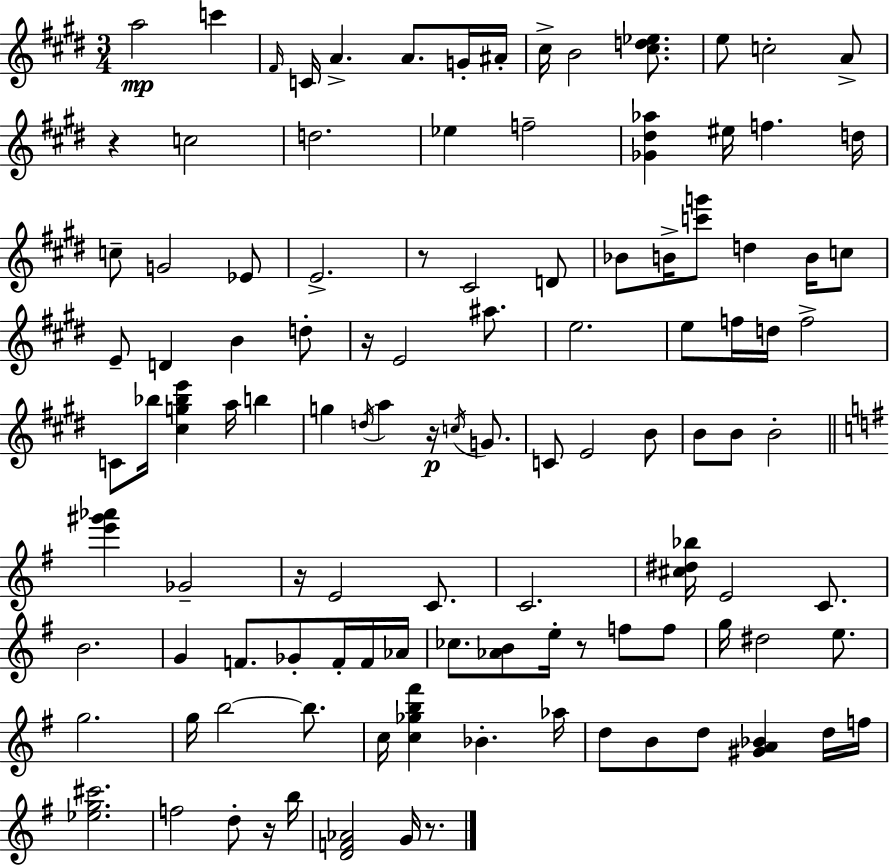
X:1
T:
M:3/4
L:1/8
K:E
!mp!a4 =c'2 | {F/2} =C/2 !accent!A3 A3/2 .=G/2 .^A/2 | !accent!c/2 B4 [c=d_e]3/2 | e .=c4 !accent!A |
z2 =c4 | =d6 | _e2 !tenuto!=f4 | [_Gd_a]2 ^e/2 =f3 =d/2 |
!tenuto!=c =G4 _E | !accent!E6 | z C4 =D | _B !accent!=B/2 [=c'=g'] =d2 =B/2 =c |
!tenuto!E =D2 B2 .=d | z/2 E4 ^a3/2 | e6 | e =f/2 =d/2 !accent!=f4 |
=C _b/2 [^c=g_be']2 a/2 =b2 | =g2 {/=d/2} a2 !p!z/2 {/=c/2} =G3/2 | =C E4 B | B B .B4 ||
K:Em
[e'^g'_a']2 !tenuto!_G4 | z/2 E4 C3/2 | C6 | [^c^d_b]/2 E4 =C3/2 |
B6 | G2 =F3/2 ._G .=F/2 =F/2 _A/2 | _c3/2 [_AB] .e/2 z =f =f | g/2 ^d4 e3/2 |
g6 | g/2 b4- b3/2 | c/2 [c_gbf']2 ._B3 _a/2 | d B d [^GA_B]2 d/2 =f/2 |
[_eg^c']6 | =f4 .d z/2 b/2 | [D=F_A]4 G/2 z3/2 |]